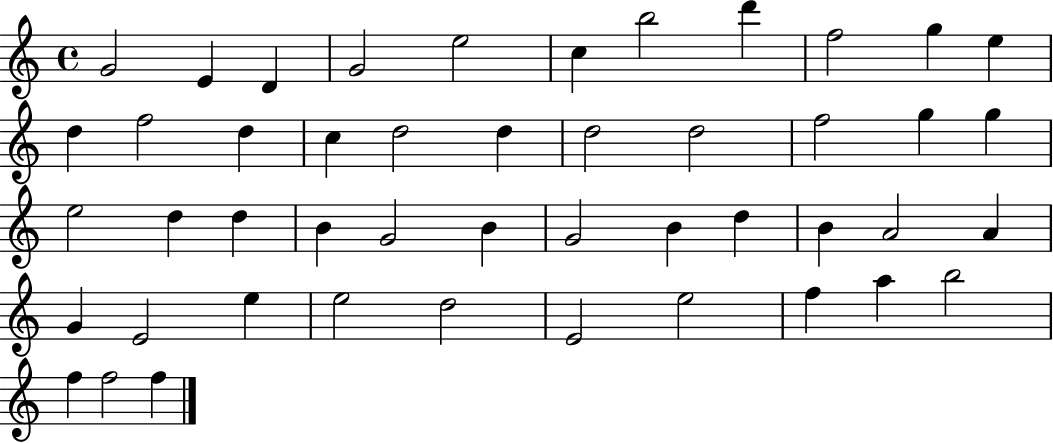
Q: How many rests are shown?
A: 0